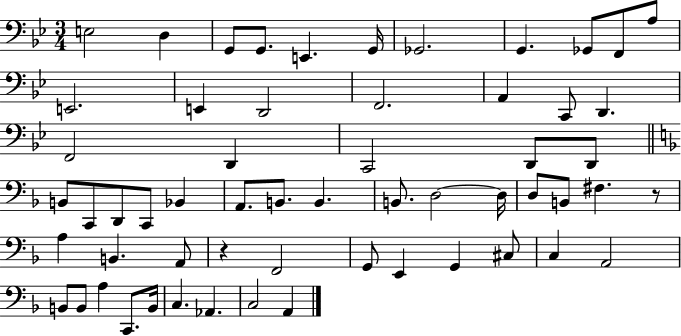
E3/h D3/q G2/e G2/e. E2/q. G2/s Gb2/h. G2/q. Gb2/e F2/e A3/e E2/h. E2/q D2/h F2/h. A2/q C2/e D2/q. F2/h D2/q C2/h D2/e D2/e B2/e C2/e D2/e C2/e Bb2/q A2/e. B2/e. B2/q. B2/e. D3/h D3/s D3/e B2/e F#3/q. R/e A3/q B2/q. A2/e R/q F2/h G2/e E2/q G2/q C#3/e C3/q A2/h B2/e B2/e A3/q C2/e. B2/s C3/q. Ab2/q. C3/h A2/q